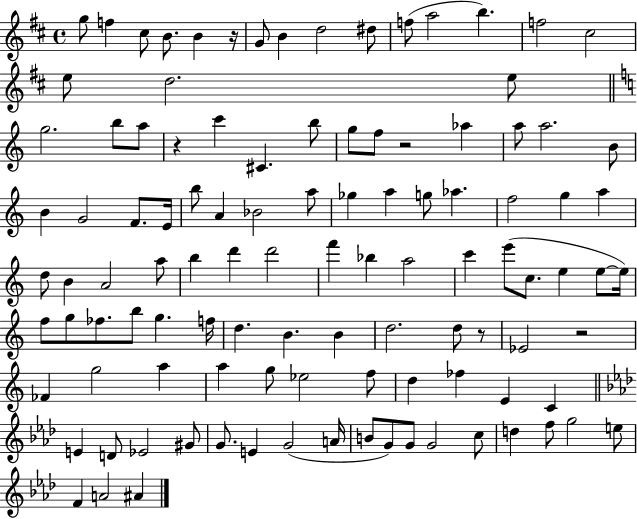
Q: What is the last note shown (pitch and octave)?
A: A#4